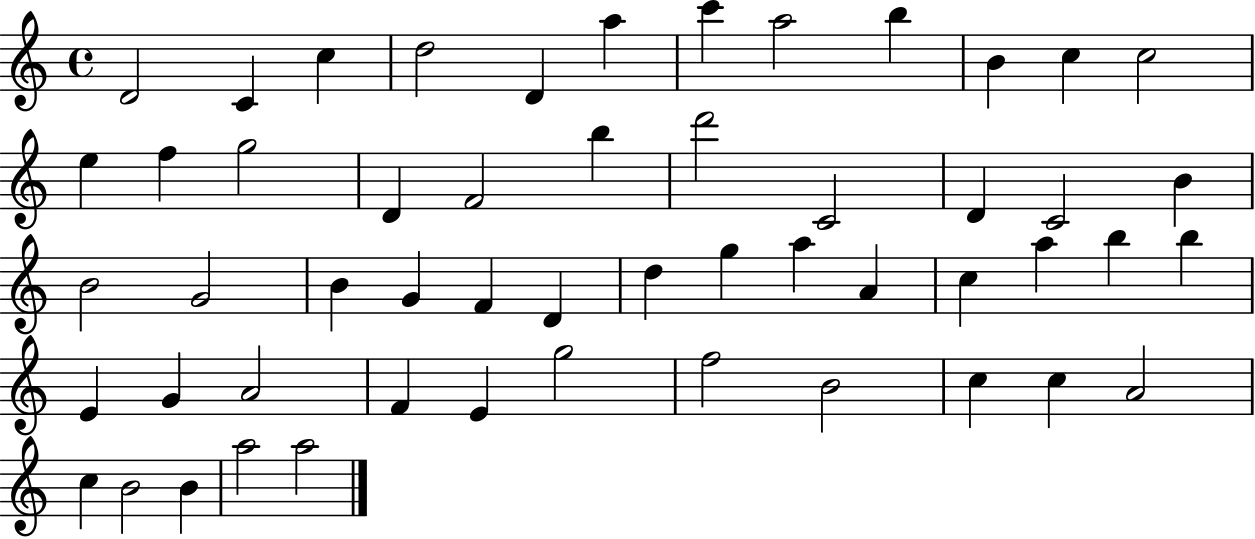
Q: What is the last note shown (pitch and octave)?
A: A5